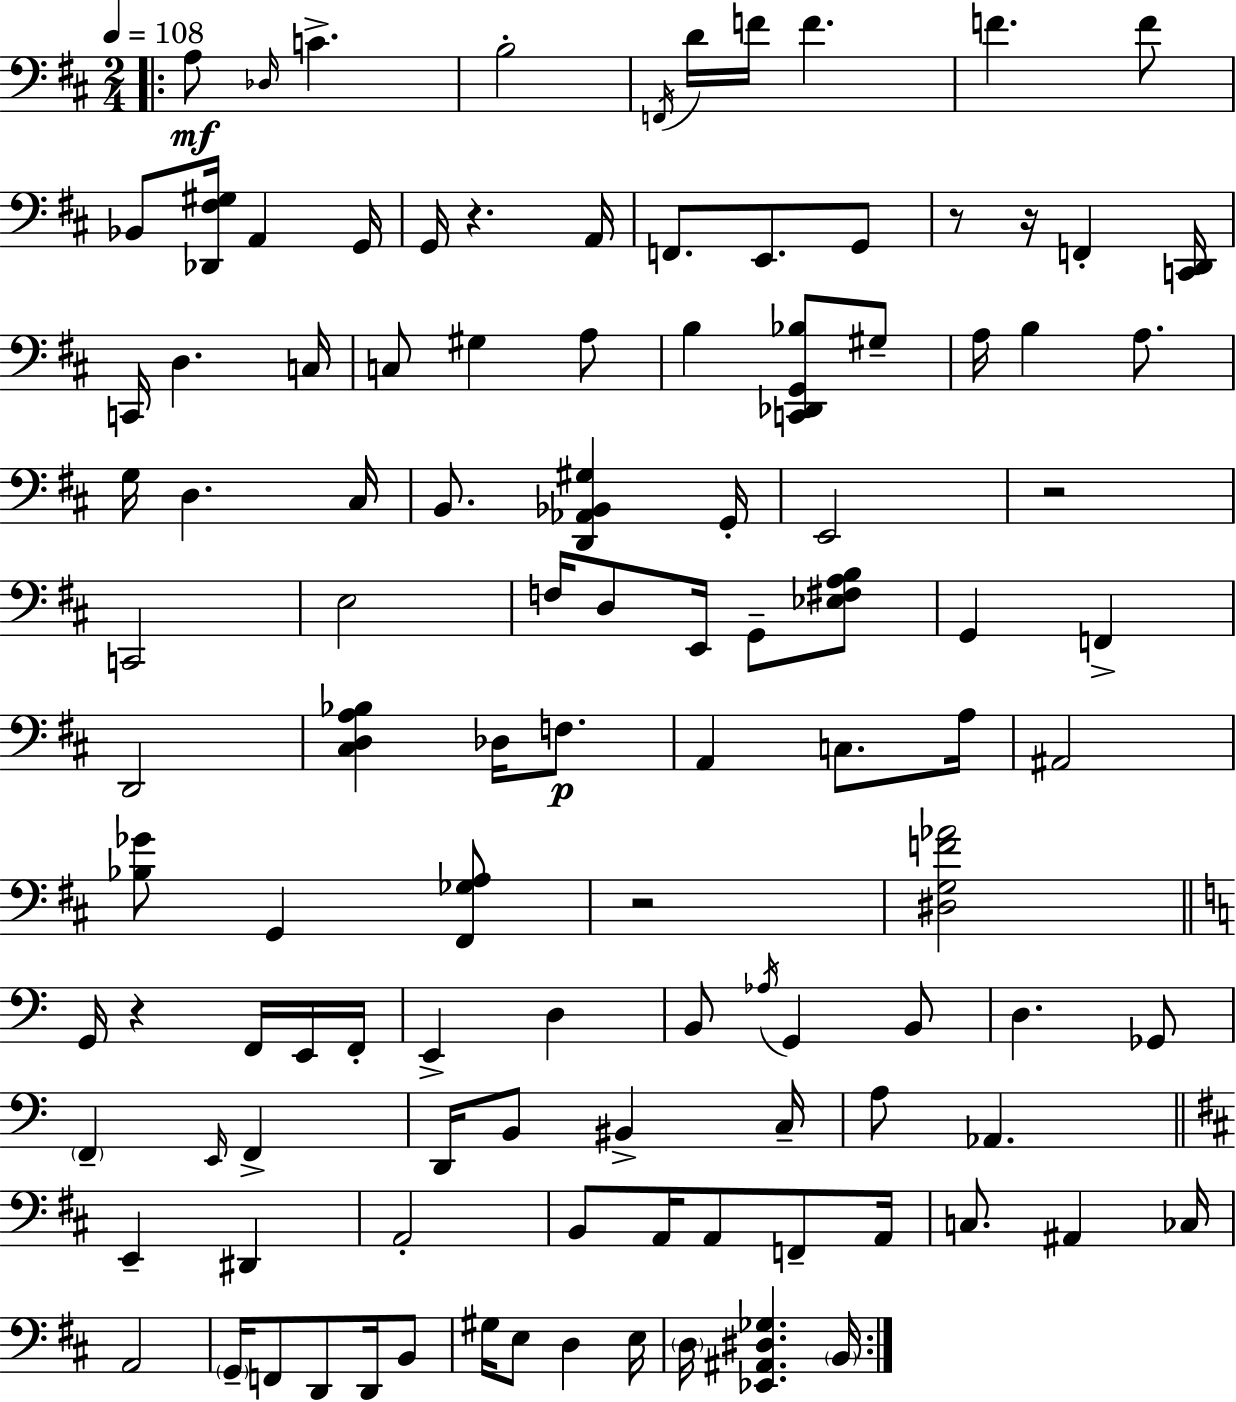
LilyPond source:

{
  \clef bass
  \numericTimeSignature
  \time 2/4
  \key d \major
  \tempo 4 = 108
  \repeat volta 2 { \bar ".|:" a8\mf \grace { des16 } c'4.-> | b2-. | \acciaccatura { f,16 } d'16 f'16 f'4. | f'4. f'8 | \break bes,8 <des, fis gis>16 a,4 g,16 | g,16 r4. a,16 | f,8. e,8. g,8 | r8 r16 f,4-. <c, d,>16 | \break c,16 d4. c16 | c8 gis4 a8 | b4 <c, des, g, bes>8 gis8-- | a16 b4 a8. | \break g16 d4. cis16 | b,8. <d, aes, bes, gis>4 g,16-. | e,2 | r2 | \break c,2 | e2 | f16 d8 e,16 g,8-- <ees fis a b>8 | g,4 f,4-> | \break d,2 | <cis d a bes>4 des16 f8.\p | a,4 c8. a16 | ais,2 | \break <bes ges'>8 g,4 <fis, ges a>8 | r2 | <dis g f' aes'>2 | \bar "||" \break \key c \major g,16 r4 f,16 e,16 f,16-. | e,4-> d4 | b,8 \acciaccatura { aes16 } g,4 b,8 | d4. ges,8 | \break \parenthesize f,4-- \grace { e,16 } f,4-> | d,16 b,8 bis,4-> c16-- | a8 aes,4. | \bar "||" \break \key d \major e,4-- dis,4 | a,2-. | b,8 a,16 a,8 f,8-- a,16 | c8. ais,4 ces16 | \break a,2 | \parenthesize g,16-- f,8 d,8 d,16 b,8 | gis16 e8 d4 e16 | \parenthesize d16 <ees, ais, dis ges>4. \parenthesize b,16 | \break }
}